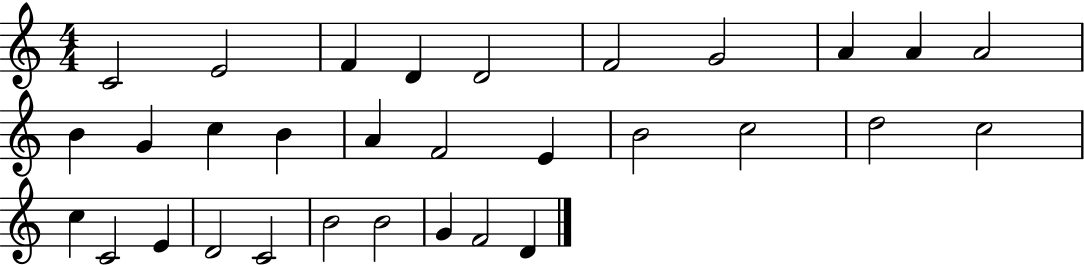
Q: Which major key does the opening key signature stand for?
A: C major